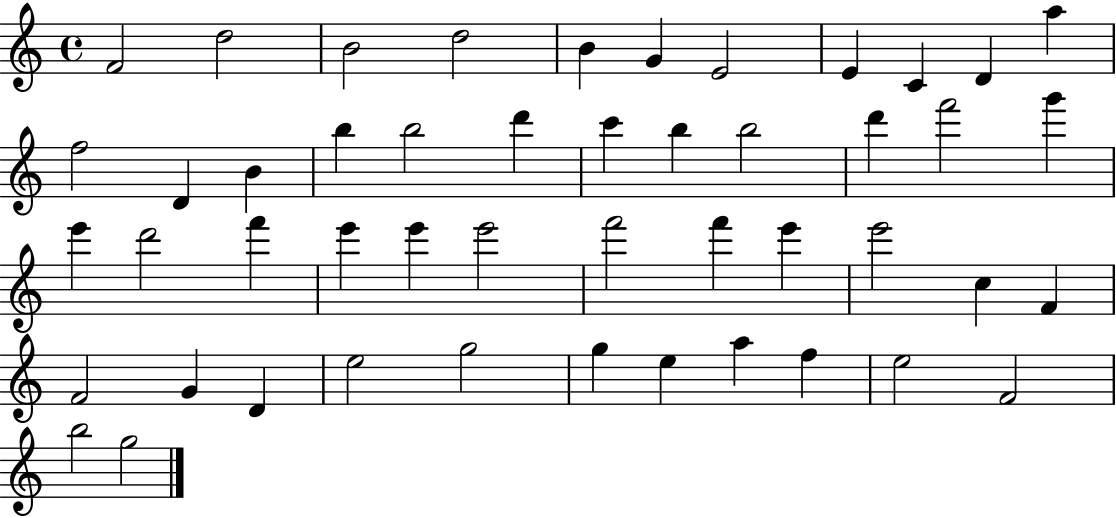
F4/h D5/h B4/h D5/h B4/q G4/q E4/h E4/q C4/q D4/q A5/q F5/h D4/q B4/q B5/q B5/h D6/q C6/q B5/q B5/h D6/q F6/h G6/q E6/q D6/h F6/q E6/q E6/q E6/h F6/h F6/q E6/q E6/h C5/q F4/q F4/h G4/q D4/q E5/h G5/h G5/q E5/q A5/q F5/q E5/h F4/h B5/h G5/h